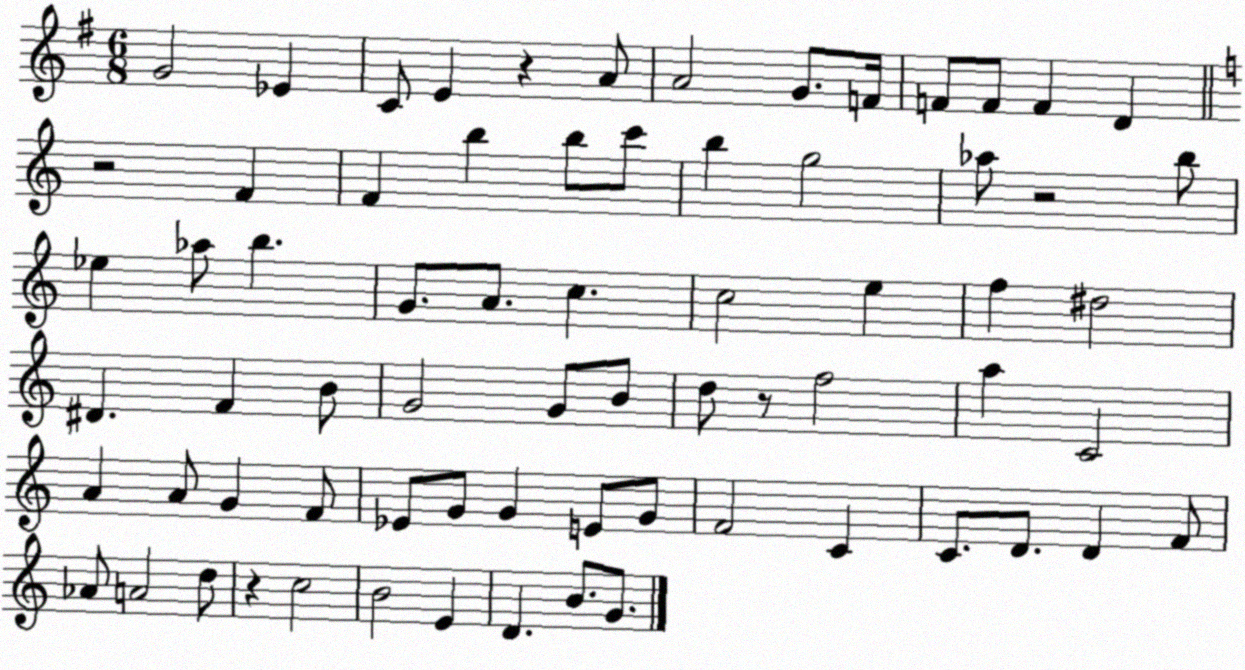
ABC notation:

X:1
T:
M:6/8
L:1/8
K:G
G4 _E2 | C E2 z2 A | A4 G3/2 =F/2 | =F =F =F2 D2 ||
K:Am
z4 F2 | F2 b2 b c' | b2 g4 | _a z4 b |
_e2 _a b3 | G3/2 A3/2 c3 | c4 e2 | f2 ^d4 |
^D3 F2 B | G4 G B | d z f4 | a2 C4 |
A2 A G2 F | _E G G2 =E G | F4 C2 | C3/2 D3/2 D2 F |
_A =A4 d | z2 c4 | B4 E2 | D3 B3/2 G3/2 |]